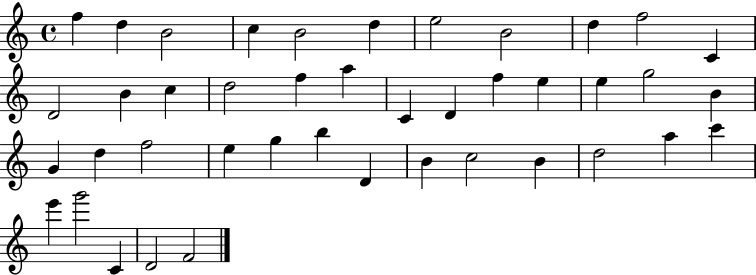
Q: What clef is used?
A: treble